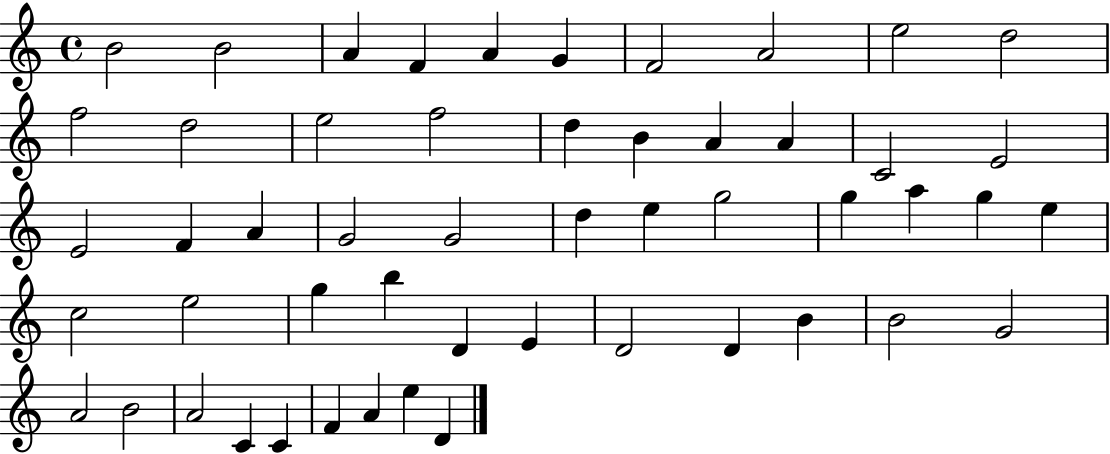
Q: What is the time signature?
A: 4/4